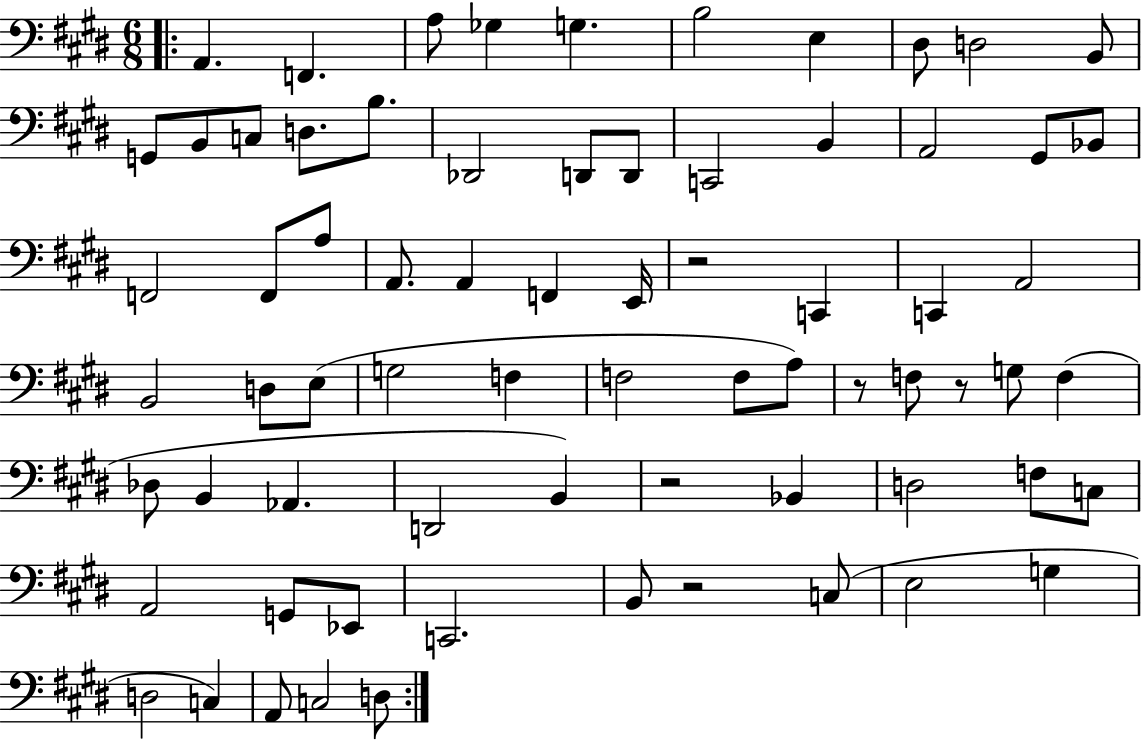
A2/q. F2/q. A3/e Gb3/q G3/q. B3/h E3/q D#3/e D3/h B2/e G2/e B2/e C3/e D3/e. B3/e. Db2/h D2/e D2/e C2/h B2/q A2/h G#2/e Bb2/e F2/h F2/e A3/e A2/e. A2/q F2/q E2/s R/h C2/q C2/q A2/h B2/h D3/e E3/e G3/h F3/q F3/h F3/e A3/e R/e F3/e R/e G3/e F3/q Db3/e B2/q Ab2/q. D2/h B2/q R/h Bb2/q D3/h F3/e C3/e A2/h G2/e Eb2/e C2/h. B2/e R/h C3/e E3/h G3/q D3/h C3/q A2/e C3/h D3/e